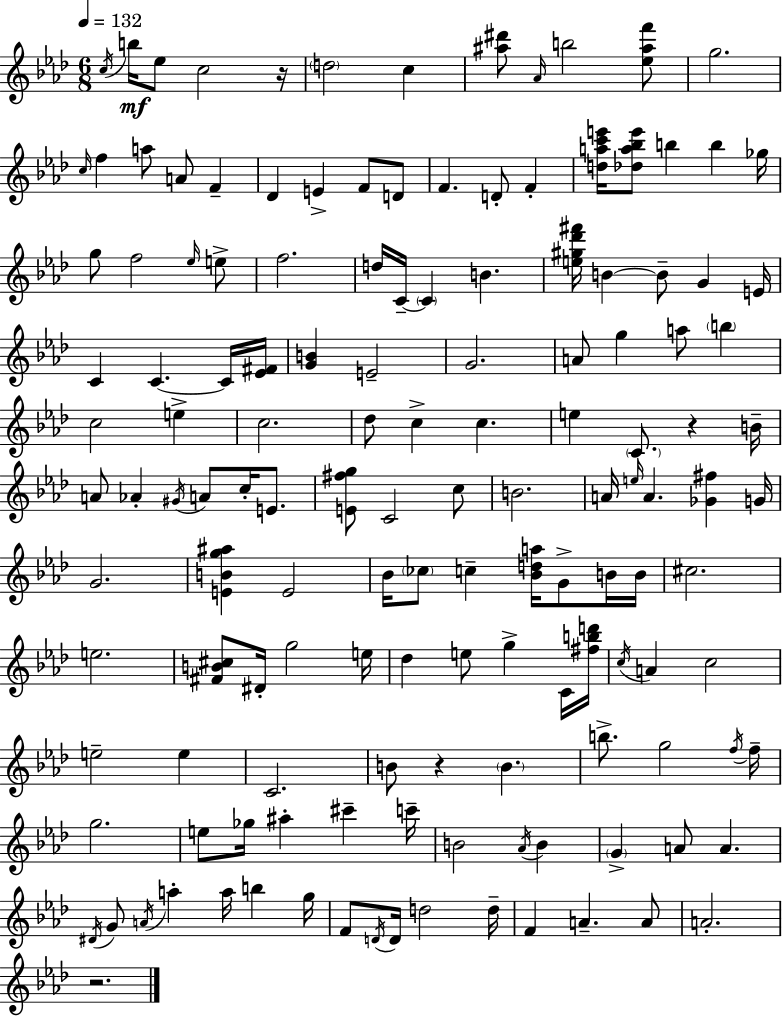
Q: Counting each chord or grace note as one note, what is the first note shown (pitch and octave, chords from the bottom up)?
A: C5